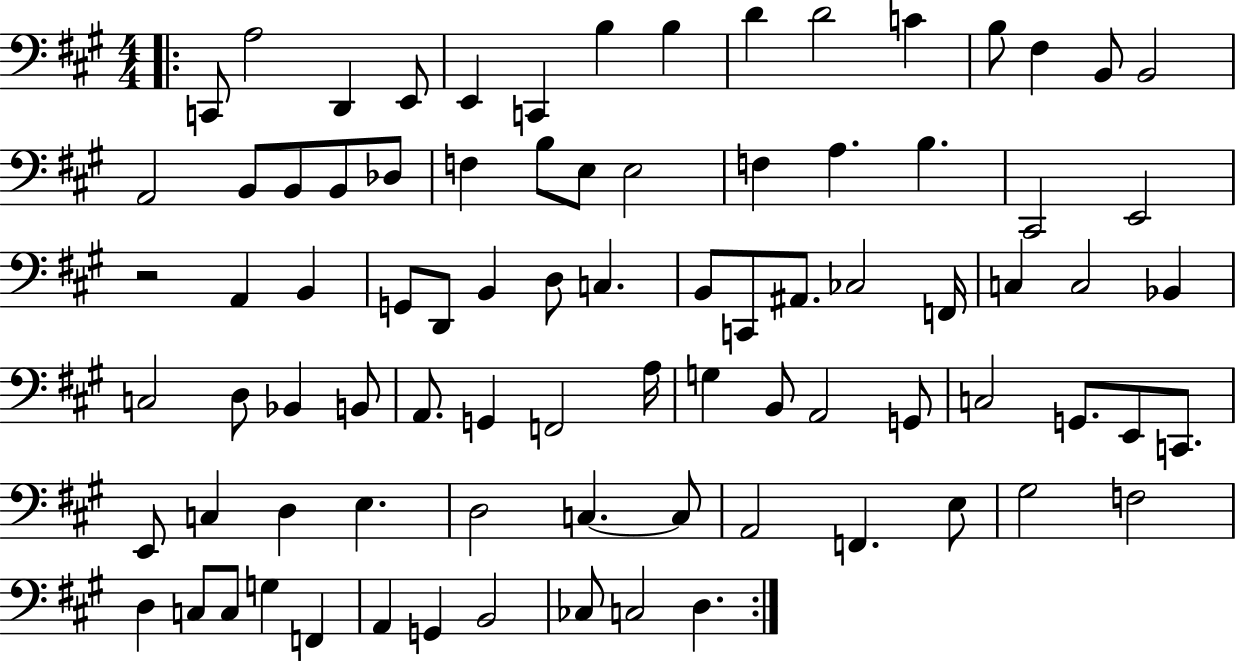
{
  \clef bass
  \numericTimeSignature
  \time 4/4
  \key a \major
  \repeat volta 2 { \bar ".|:" c,8 a2 d,4 e,8 | e,4 c,4 b4 b4 | d'4 d'2 c'4 | b8 fis4 b,8 b,2 | \break a,2 b,8 b,8 b,8 des8 | f4 b8 e8 e2 | f4 a4. b4. | cis,2 e,2 | \break r2 a,4 b,4 | g,8 d,8 b,4 d8 c4. | b,8 c,8 ais,8. ces2 f,16 | c4 c2 bes,4 | \break c2 d8 bes,4 b,8 | a,8. g,4 f,2 a16 | g4 b,8 a,2 g,8 | c2 g,8. e,8 c,8. | \break e,8 c4 d4 e4. | d2 c4.~ c8 | a,2 f,4. e8 | gis2 f2 | \break d4 c8 c8 g4 f,4 | a,4 g,4 b,2 | ces8 c2 d4. | }
}